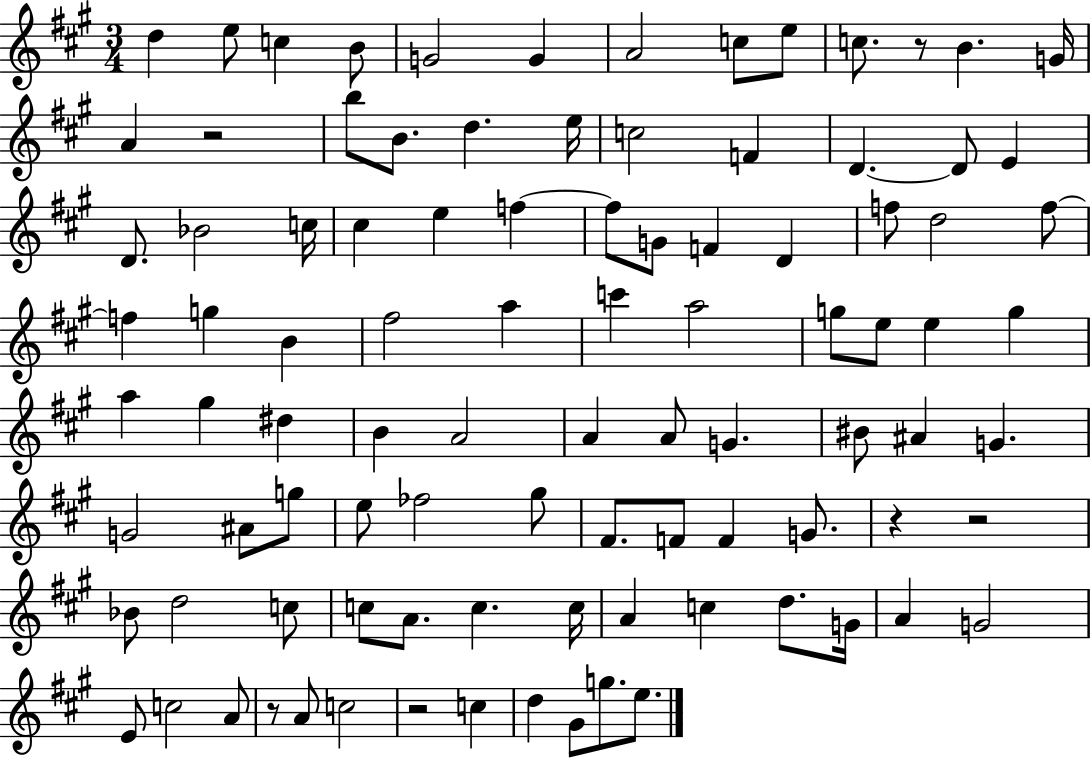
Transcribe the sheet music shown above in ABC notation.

X:1
T:
M:3/4
L:1/8
K:A
d2 e =c2 B | =G4 =G2 | A4 =c e | =c3/2 z B3 =G/2 |
A2 z4 | b B3/2 d3 e/2 | =c4 =F2 | D3- D E2 |
D3/2 _B4 =c/2 | c2 e2 =f2- | =f =G =F2 D2 | =f d4 =f- |
=f2 =g2 B2 | f4 a2 | =c'2 a4 | =g e e2 =g2 |
a2 g2 ^d2 | B2 A4 | A2 A =G3 | ^B ^A2 =G3 |
=G4 ^A =g | e _f4 g | F3/2 =F =F2 =G3/2 | z2 z4 |
_B d4 =c | =c A3/2 =c3 =c/2 | A2 =c2 d3/2 =G/2 | A2 =G4 |
E =c4 A | z A =c4 | z4 =c2 | d2 G =g3/2 e3/2 |]